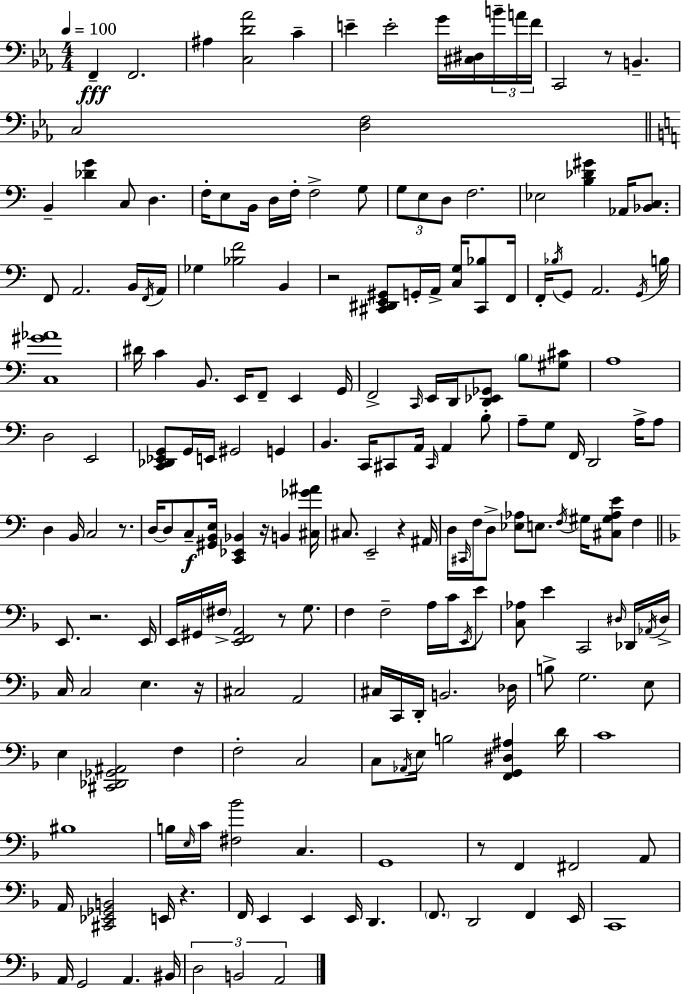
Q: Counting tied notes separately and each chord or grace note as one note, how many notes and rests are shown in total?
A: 199